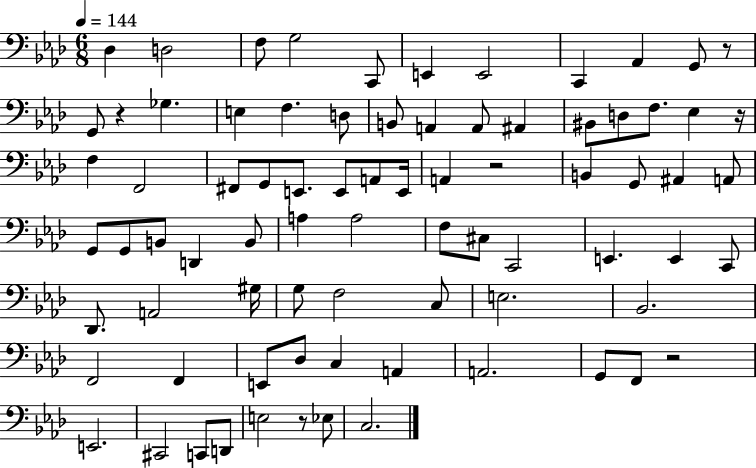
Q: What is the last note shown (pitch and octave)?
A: C3